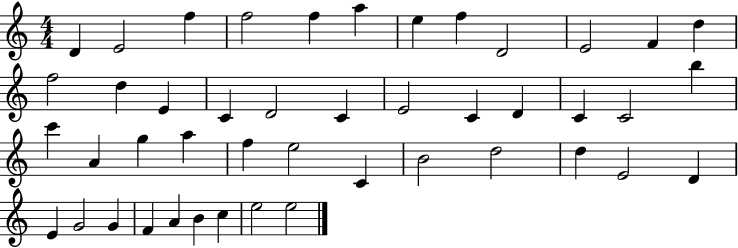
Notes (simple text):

D4/q E4/h F5/q F5/h F5/q A5/q E5/q F5/q D4/h E4/h F4/q D5/q F5/h D5/q E4/q C4/q D4/h C4/q E4/h C4/q D4/q C4/q C4/h B5/q C6/q A4/q G5/q A5/q F5/q E5/h C4/q B4/h D5/h D5/q E4/h D4/q E4/q G4/h G4/q F4/q A4/q B4/q C5/q E5/h E5/h